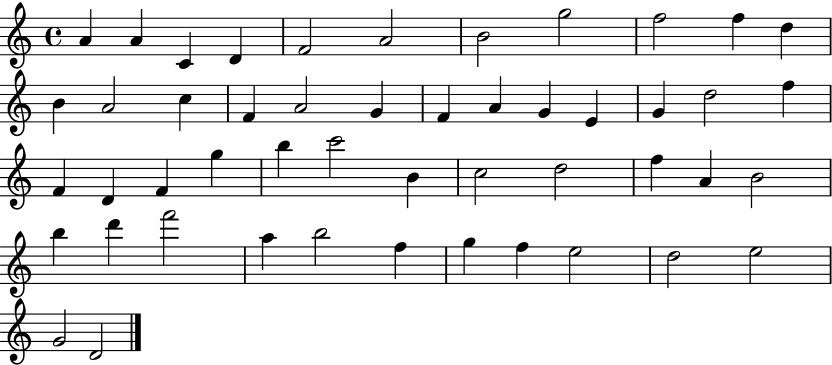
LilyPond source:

{
  \clef treble
  \time 4/4
  \defaultTimeSignature
  \key c \major
  a'4 a'4 c'4 d'4 | f'2 a'2 | b'2 g''2 | f''2 f''4 d''4 | \break b'4 a'2 c''4 | f'4 a'2 g'4 | f'4 a'4 g'4 e'4 | g'4 d''2 f''4 | \break f'4 d'4 f'4 g''4 | b''4 c'''2 b'4 | c''2 d''2 | f''4 a'4 b'2 | \break b''4 d'''4 f'''2 | a''4 b''2 f''4 | g''4 f''4 e''2 | d''2 e''2 | \break g'2 d'2 | \bar "|."
}